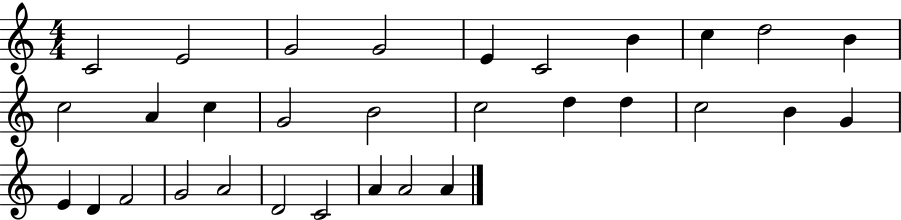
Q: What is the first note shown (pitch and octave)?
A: C4